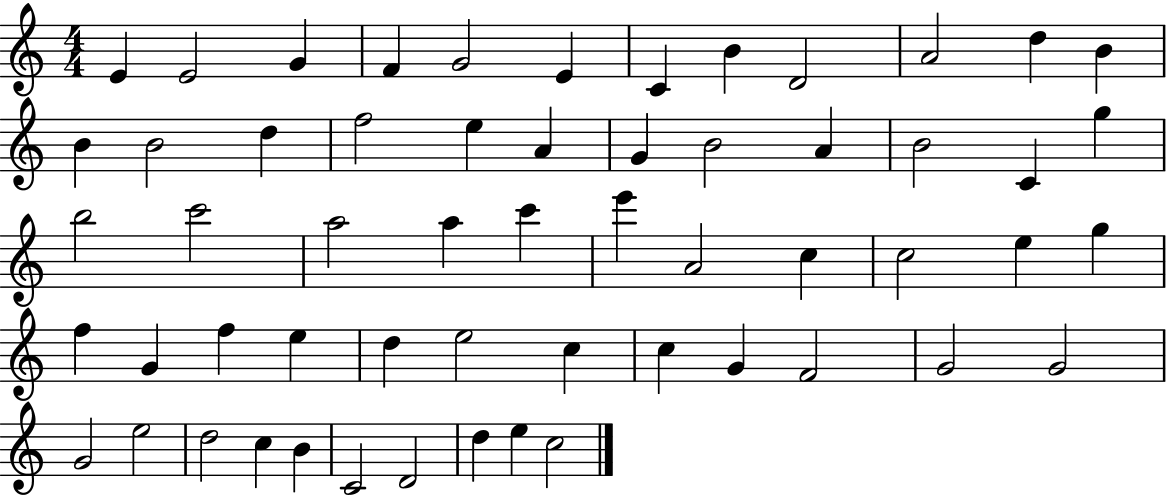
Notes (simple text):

E4/q E4/h G4/q F4/q G4/h E4/q C4/q B4/q D4/h A4/h D5/q B4/q B4/q B4/h D5/q F5/h E5/q A4/q G4/q B4/h A4/q B4/h C4/q G5/q B5/h C6/h A5/h A5/q C6/q E6/q A4/h C5/q C5/h E5/q G5/q F5/q G4/q F5/q E5/q D5/q E5/h C5/q C5/q G4/q F4/h G4/h G4/h G4/h E5/h D5/h C5/q B4/q C4/h D4/h D5/q E5/q C5/h